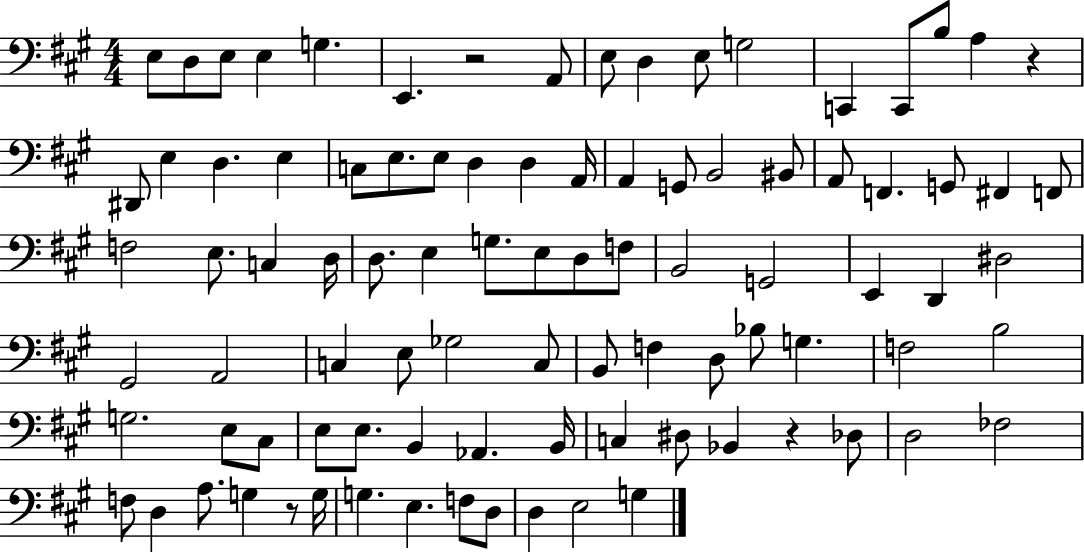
X:1
T:
M:4/4
L:1/8
K:A clef=bass
E, D, E, E,2 =G,3 | E,,3 z4 A,, | E, D,2 E, =G,4 | =C,,2 =C,, B, A,2 z2 |
^D,, E,2 =D,3 E,2 | =C, E,3/2 E, D,2 D,2 A,,/2 | A,,2 =G,, B,,4 ^B,, | A,, =F,,3 =G,, ^F,,2 =F,, |
=F,4 E,3/2 =C,2 D,/2 | D,3/2 E,2 =G,3/2 E, D, =F, | B,,4 =G,,4 | E,,2 D,,2 ^D,4 |
G,,4 A,,4 | =C,2 E, _G,4 =C, | B,, =F,2 D, _B, =G,3 | =F,4 B,4 |
=G,6 E, C, | E, E,3/2 B,,2 _A,,3 B,,/2 | =C,2 ^D, _B,,2 z2 _D, | D,4 _F,4 |
=F, D,2 A,3/2 =G,2 z =G,/2 | =G,3 E,3 =F, D, | D,2 E,4 =G,2 |]